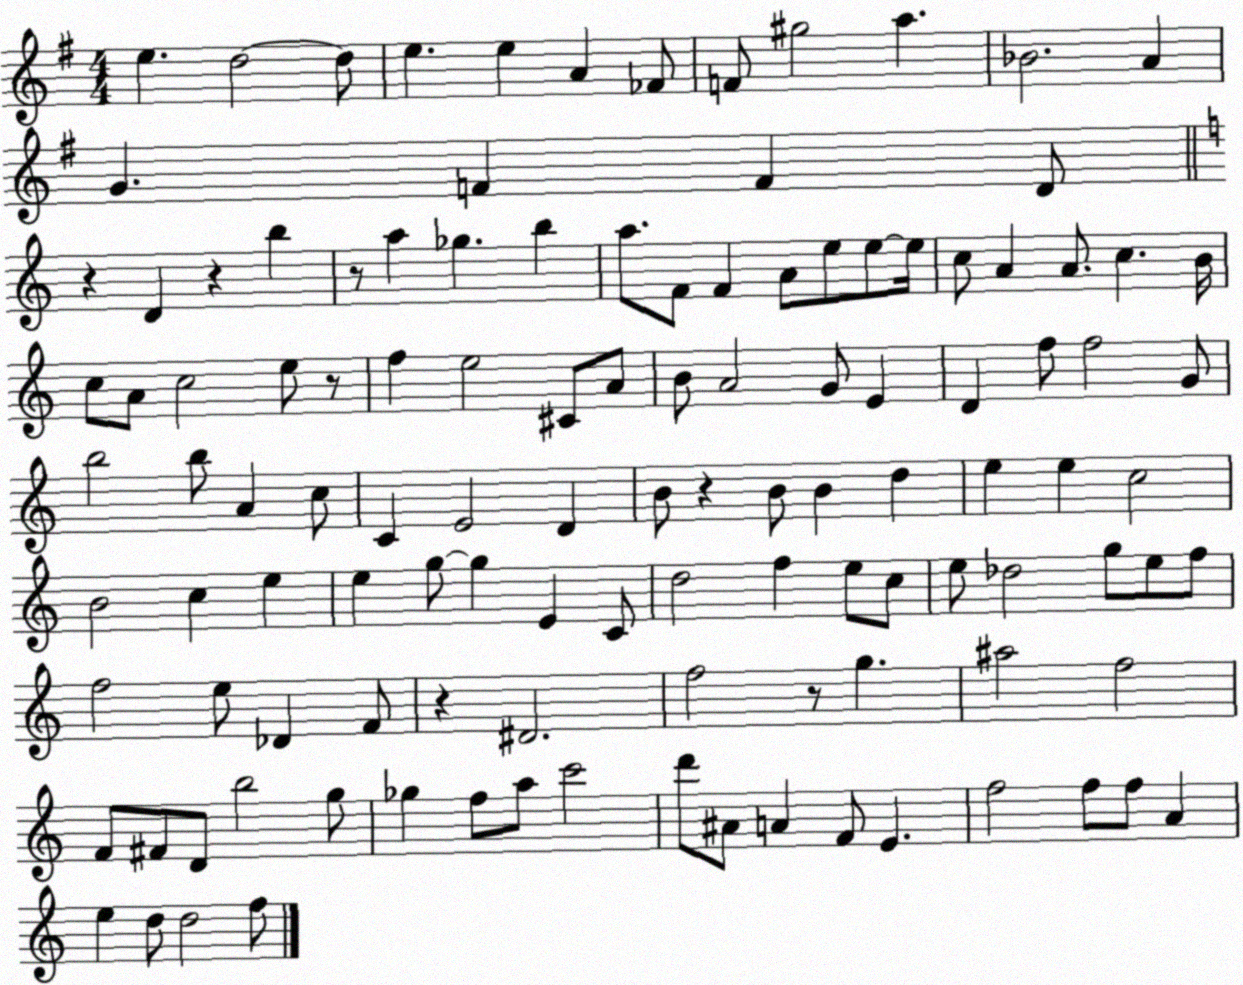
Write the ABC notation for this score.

X:1
T:
M:4/4
L:1/8
K:G
e3 d4- d | e3 e2 A2 _F | =F ^g4 a3 | _B6 A2 |
G3 =F2 =F2 D ||
K:Am
z2 D2 z2 b2 | z a2 _g3 b2 | a3/2 F F2 A e e- e/2 | c A2 A3/2 c3 B/2 |
c A c4 e z | f2 e4 ^C A | B A4 G E2 | D2 f f4 G |
b4 b A2 c | C2 E4 D2 | B z2 B B2 d2 | e2 e2 c4 |
B4 c2 e2 | e2 g- g2 E2 C | d4 f2 e c | e _d4 g e f |
f4 e _D2 F | z2 ^D6 | f4 z g3 | ^a4 f4 |
F ^F D b4 g | _g2 f a c'4 | d' ^A =A2 F E3 | f4 f f A2 |
e2 d d4 f |]